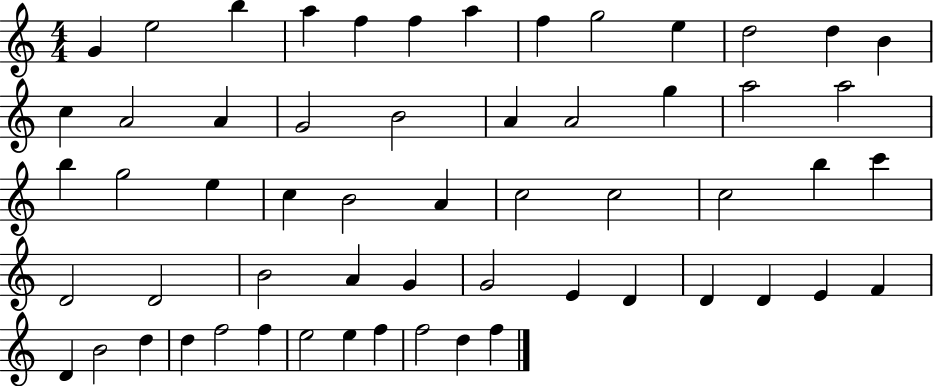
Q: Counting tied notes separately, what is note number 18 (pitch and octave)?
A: B4